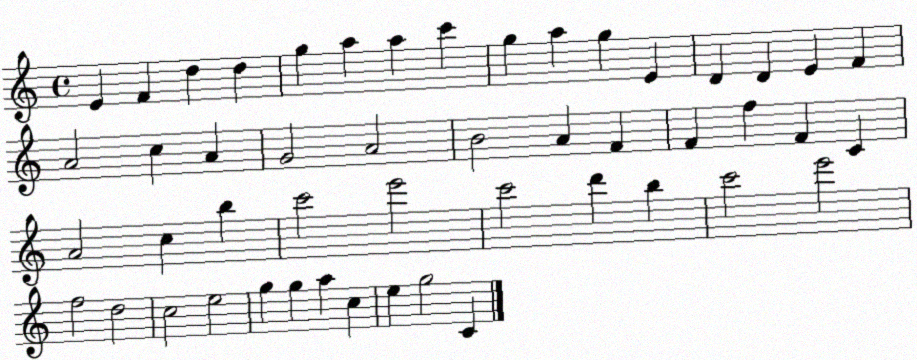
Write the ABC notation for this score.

X:1
T:
M:C
L:1/8
K:C
E2 F2 d2 d2 | g2 a2 a2 c'2 | g2 a2 g2 E2 | D2 D2 E2 F2 |
A4 c2 A2 | G4 A4 | B4 A2 F2 | F2 f2 F2 C2 |
A4 c2 b2 | c'4 e'4 | c'4 d'2 b2 | c'4 e'4 |
f4 d4 | c4 e4 | g2 g2 a2 c2 | e2 g4 C2 |]